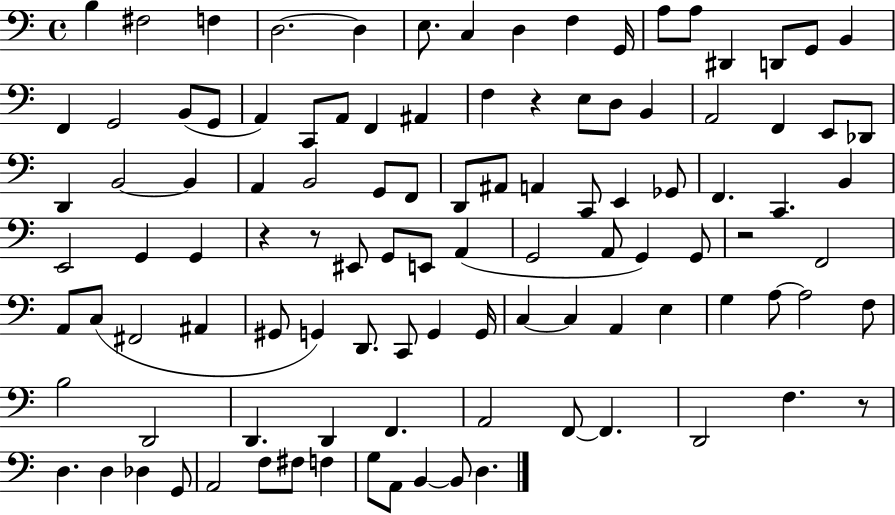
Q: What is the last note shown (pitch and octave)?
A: D3